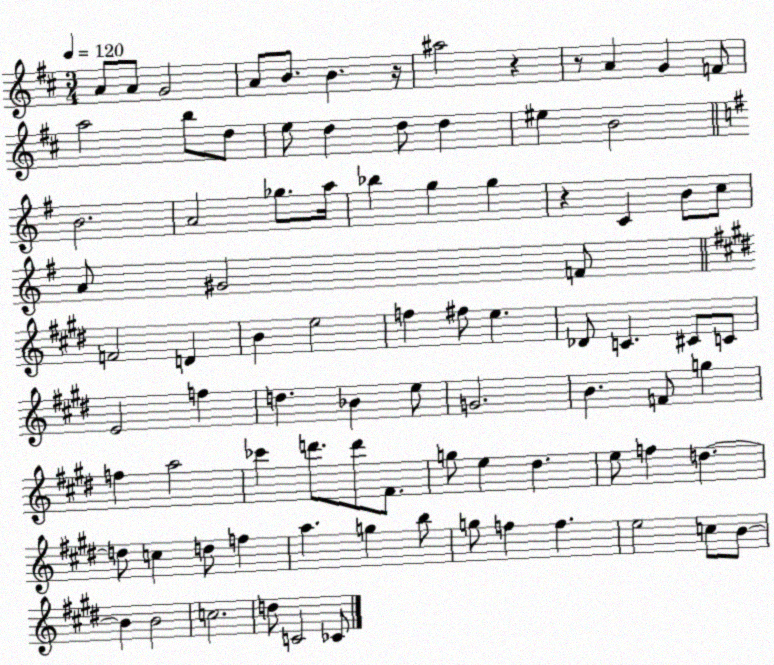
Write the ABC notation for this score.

X:1
T:
M:3/4
L:1/8
Q:1/4=120
K:D
A A G4 | A B3/2 B3 z/2 | ^a4 z2 | z A2 G2 =F |
a4 b d | e d2 d d2 | ^e2 B4 ||
K:Em
B6 | A4 _g3/2 a/2 | _b2 g2 g2 | z2 C2 B c |
A ^G4 =F ||
K:E
=F4 =D2 | B2 e4 | =f2 ^f e3 | _D =C3 ^C =C |
E4 =f2 | =d3 _B2 e | =G6 | B3 =F =g2 |
=f2 a4 | _c'2 =d'3/2 =d' F3/2 | =g e2 d3 | e =f2 =d3- |
=d =c2 =d =f2 | a3 =g2 b | =g =f2 =f3 | e4 =c B- |
B2 B4 | =c6 | =d =C4 _C |]